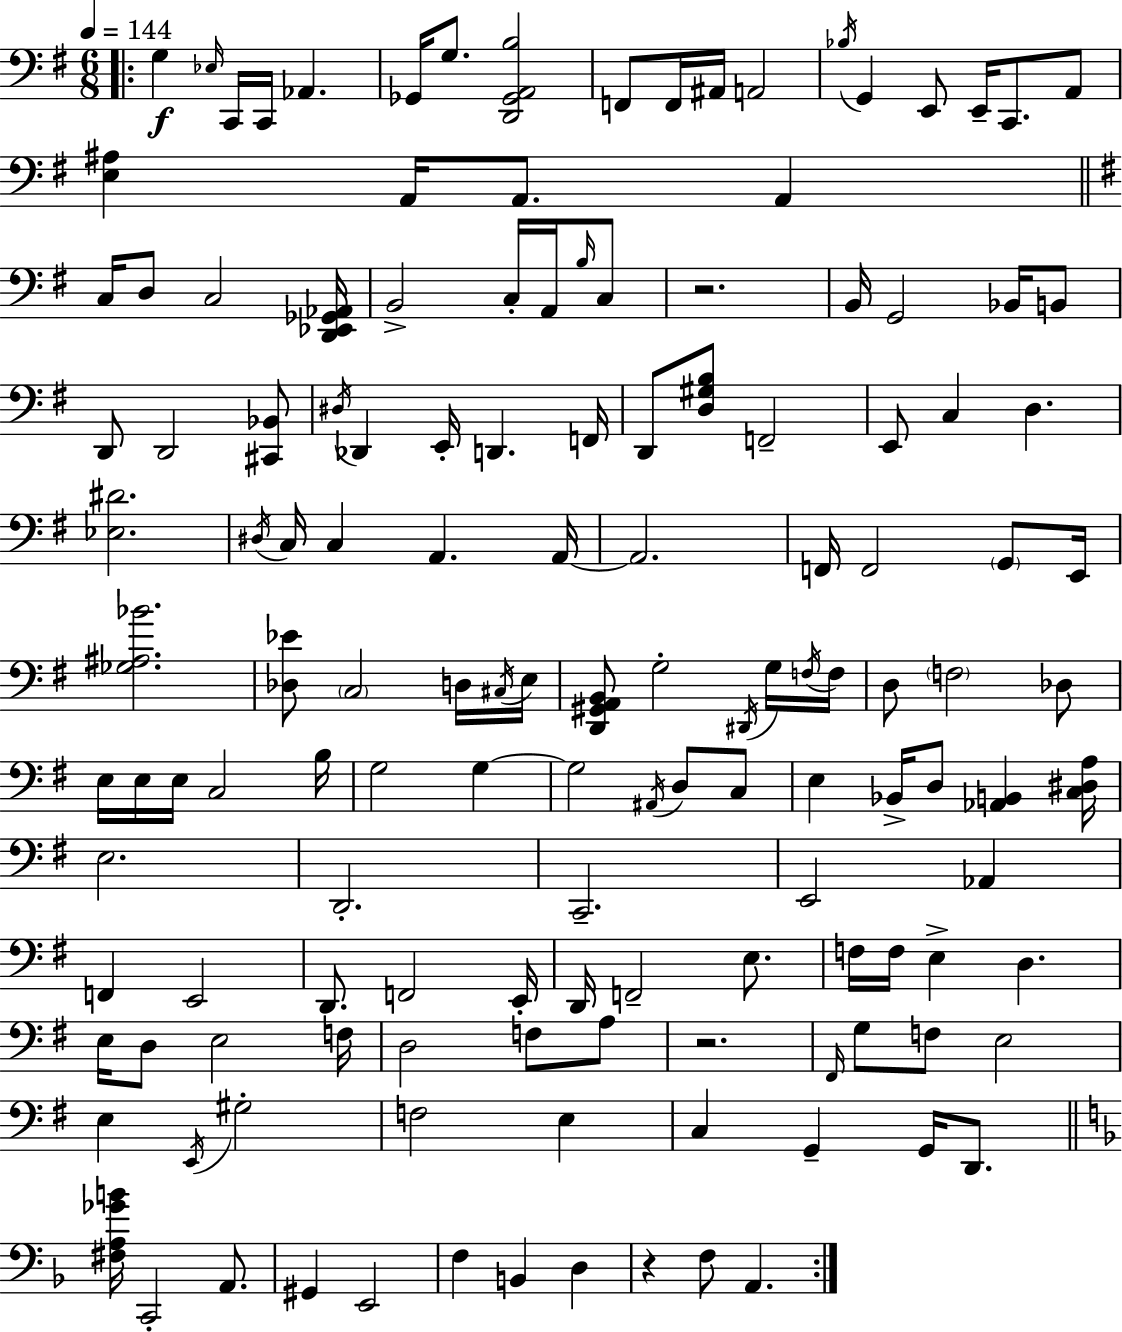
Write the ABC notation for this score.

X:1
T:
M:6/8
L:1/8
Q:1/4=144
K:Em clef=bass
|: !f!G,2 {_E,/2} C,,/2 C,,/2 _A,,3 | _G,,/2 =G,3/2 [D,,_G,,A,,B,]4 | =F,, =F,,/2 ^A,,/2 =A,,4 | {/_B,/2} G,,2 E,, !tenuto!E,,/2 C,,3/2 A,, |
[E,^A,]2 =A,,/2 =A,,3/2 =A,,2 ||
K:G clef=bass
C,/2 D, C,4 [D,,_E,,_G,,_A,,]/2 | !accent!B,,4 .C,/2 A,,/2 {B,/2} C, | z6 | B,,/2 G,,4 _B,,/2 =B,, |
D,, D,,4 [^C,,_B,,] | {/^D,/2} _D,,2 .E,,/2 =D,,3 =F,,/2 | D,, [D,^G,B,] !tenuto!=F,,4 | E,, C,2 D,3 |
[_E,^D]6 | {/^D,/2} C,/2 C,2 A,,3 A,,/2- | A,,6 | =F,,/2 =F,,4 G,, E,,/2 |
[_G,^A,_B]6 | [_D,_E] C,4 =D,/2 {/^C,/2} =E,/2 | [D,,^G,,A,,B,,] .=G,4 {/^D,,/2} =G,/2 {/=F,/2} =F,/2 | D, =F,4 _D, |
E,/2 E,/2 E,/2 C,4 B,/2 | G,4 G,2- | G,4 {/^A,,/2} D, C, | E,2 !accent!_B,,/2 D, [_A,,=B,,]2 [C,^D,=A,]/2 |
E,6 | .D,,6 | !tenuto!C,,6 | E,,4 _A,,2 |
=F,,2 E,,4 | D,,3/2 =F,,4 .E,,/2 | D,,/2 !tenuto!=F,,4 E,3/2 | =F,/2 =F,/2 !accent!E,2 D,3 |
E,/2 D, E,4 =F,/2 | D,4 =F, A, | z6 | {F,,/2} G, =F, E,4 |
E,2 {/E,,/2} .^G,4 | =F,4 E,2 | C,2 !tenuto!G,,2 G,,/2 D,,3/2 ||
K:F clef=bass
[^F,A,_G=B]/2 .C,,4 A,,3/2 | ^G,,2 E,,4 | F,2 =B,,2 D,2 | z2 F, A,,3 :|